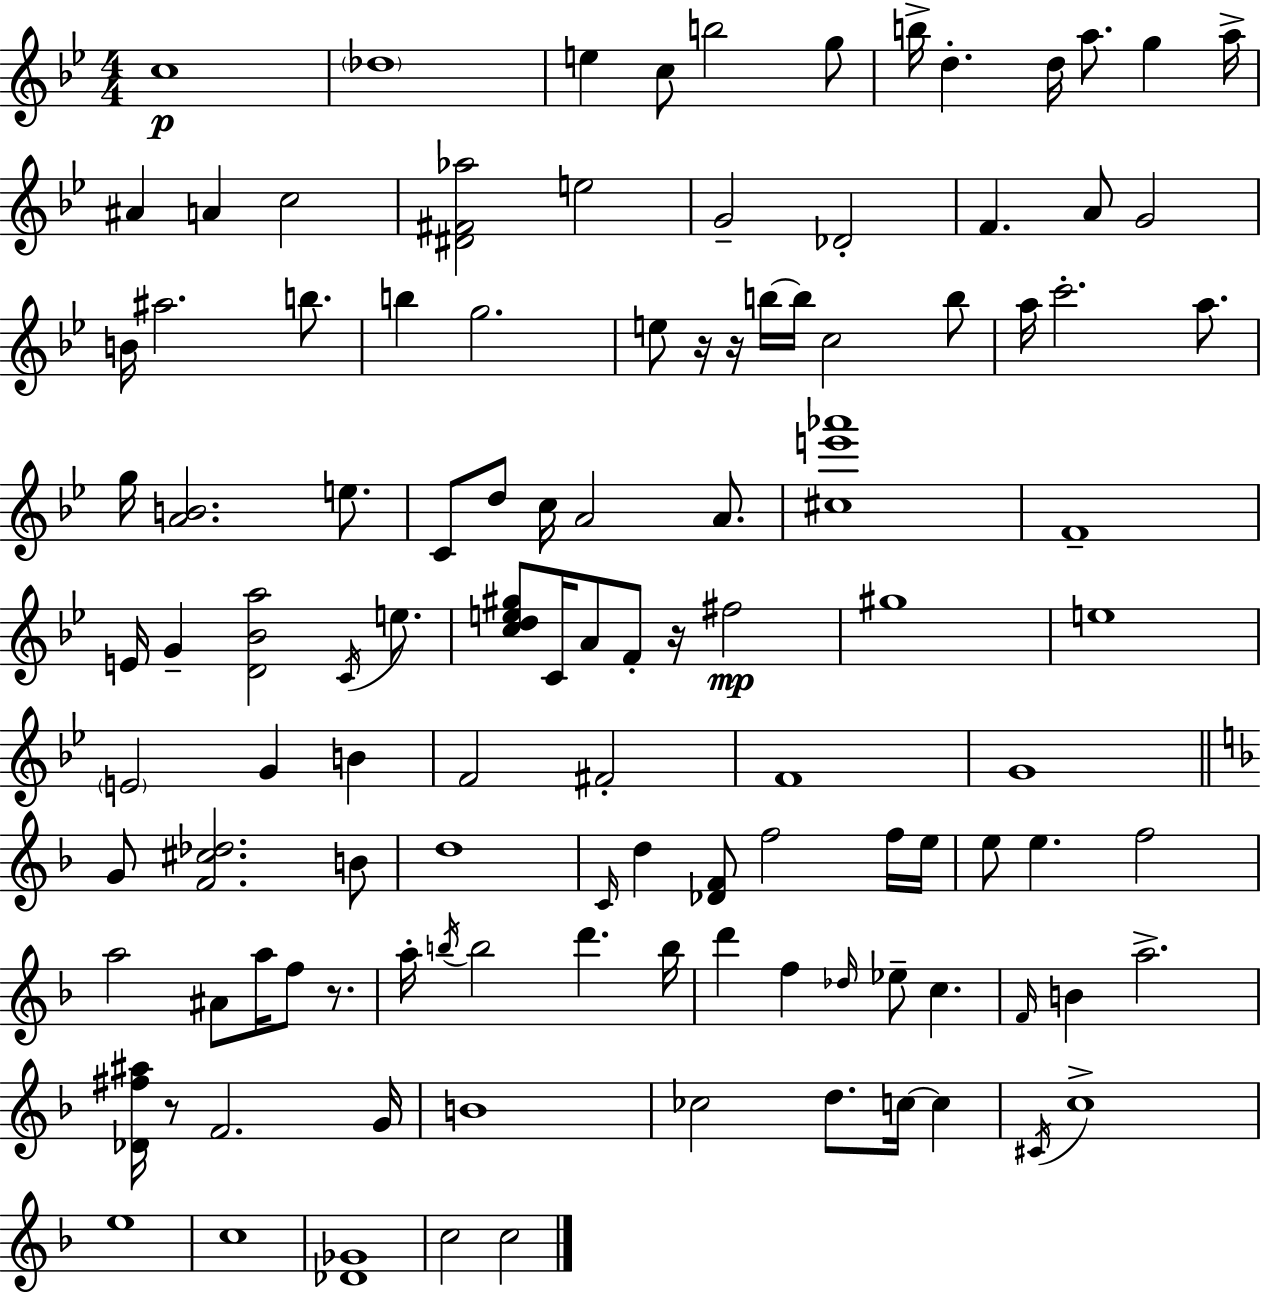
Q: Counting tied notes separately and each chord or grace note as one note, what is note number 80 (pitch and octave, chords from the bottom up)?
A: A5